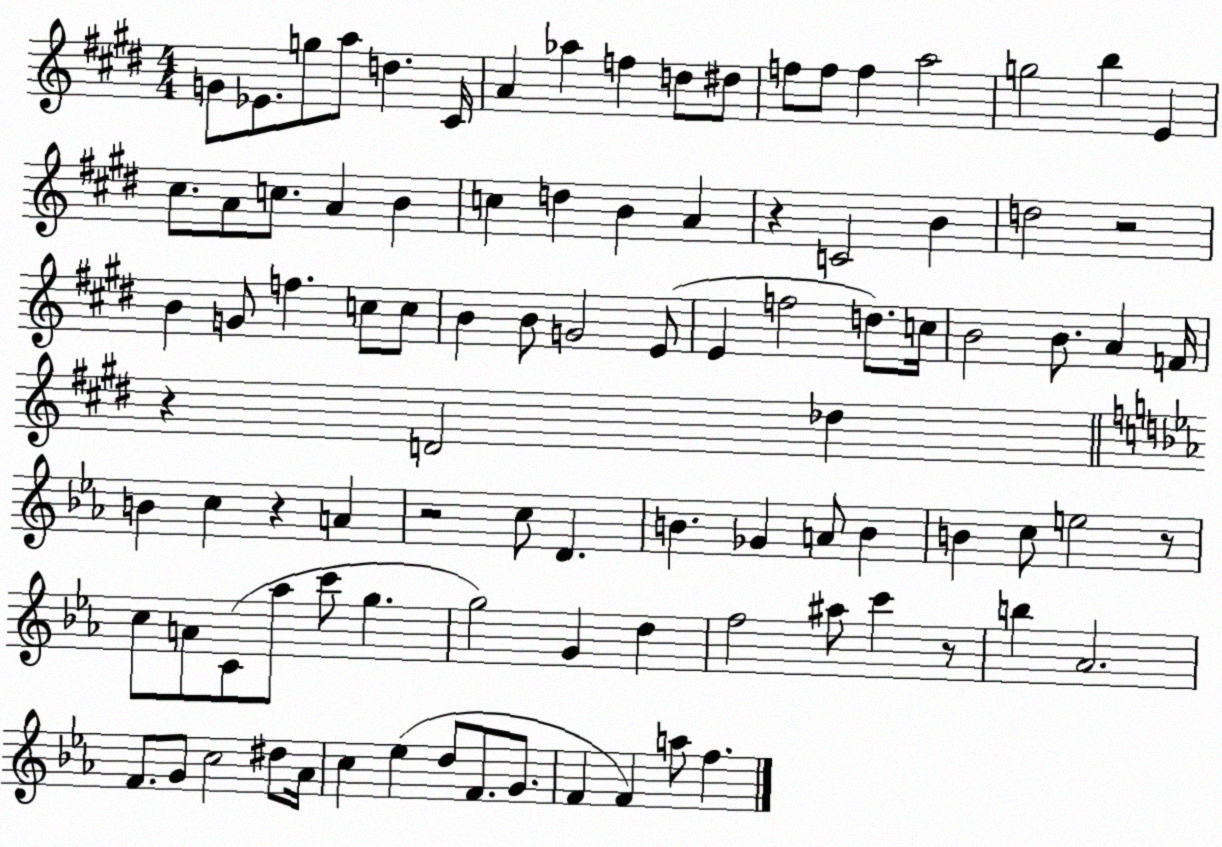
X:1
T:
M:4/4
L:1/8
K:E
=G _E3/2 =g a =d3 C/2 | A2 _a2 =f2 =d ^d | =f =f =f2 a4 | =g4 b2 E2 |
c3/2 A =c3/2 A2 B2 | =c2 =d2 B2 A2 | z2 =C4 B2 | =d4 z4 |
B2 =G =f3 =c =c | B2 B =G4 (E | E2 =f4 =d3/2) =c/2 | B4 B3/2 A2 =F/2 |
z2 =D4 _d2 ||
K:Cm
=B2 c2 z2 =A2 | z4 c D3 | =B3 _G2 =A =B2 | =B2 c =e4 z |
c =A (C _a c' g3 | g4) G2 d2 | f4 ^a c'2 z | =b2 A6 |
F3/2 G c4 ^d A/2 | c2 (e2 d F3/2 G3/2 | F2 F2) =a f3 |]